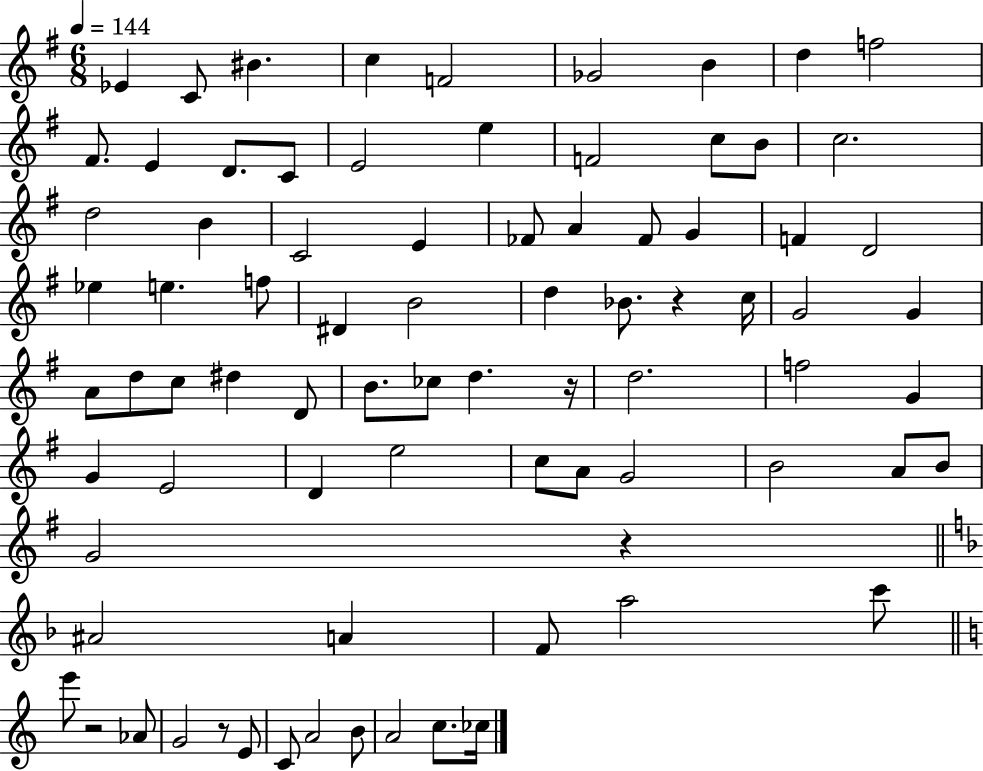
X:1
T:
M:6/8
L:1/8
Q:1/4=144
K:G
_E2 C ^B3 | c2 =F4 | _G4 B2 | d2 =f4 |
F3/2 E2 D3/2 C | E4 e2 | =F4 c B | c6 |
d4 B2 | C4 E2 | _F A2 _F G2 | =F2 D4 |
_e2 =e3 =f | ^D2 B4 | d2 _B3/2 z2 c/2 | G4 G2 |
A d c ^d2 =D | B3/2 _c d3 z/2 | d6 | =f4 G2 |
G2 E4 | D2 e4 | c A G4 | B4 A B |
G4 z2 ||
K:F
^A4 =A2 | F a4 c' ||
K:C
e' z4 _A | G4 z E | C A4 B | A4 c3/2 _c/2 |]